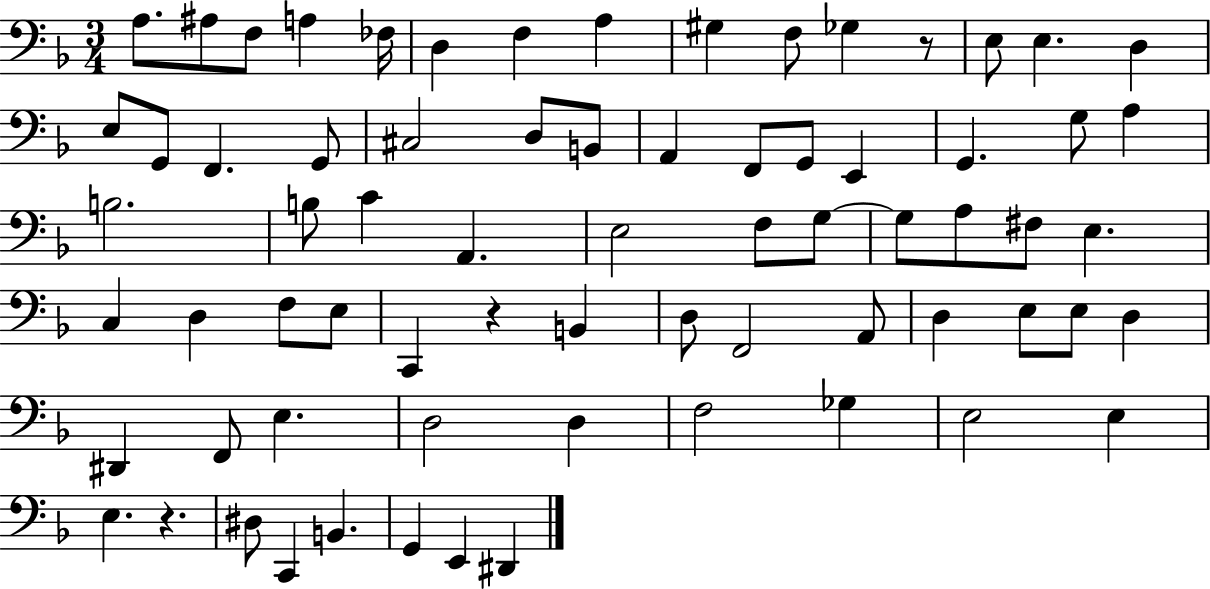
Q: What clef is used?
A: bass